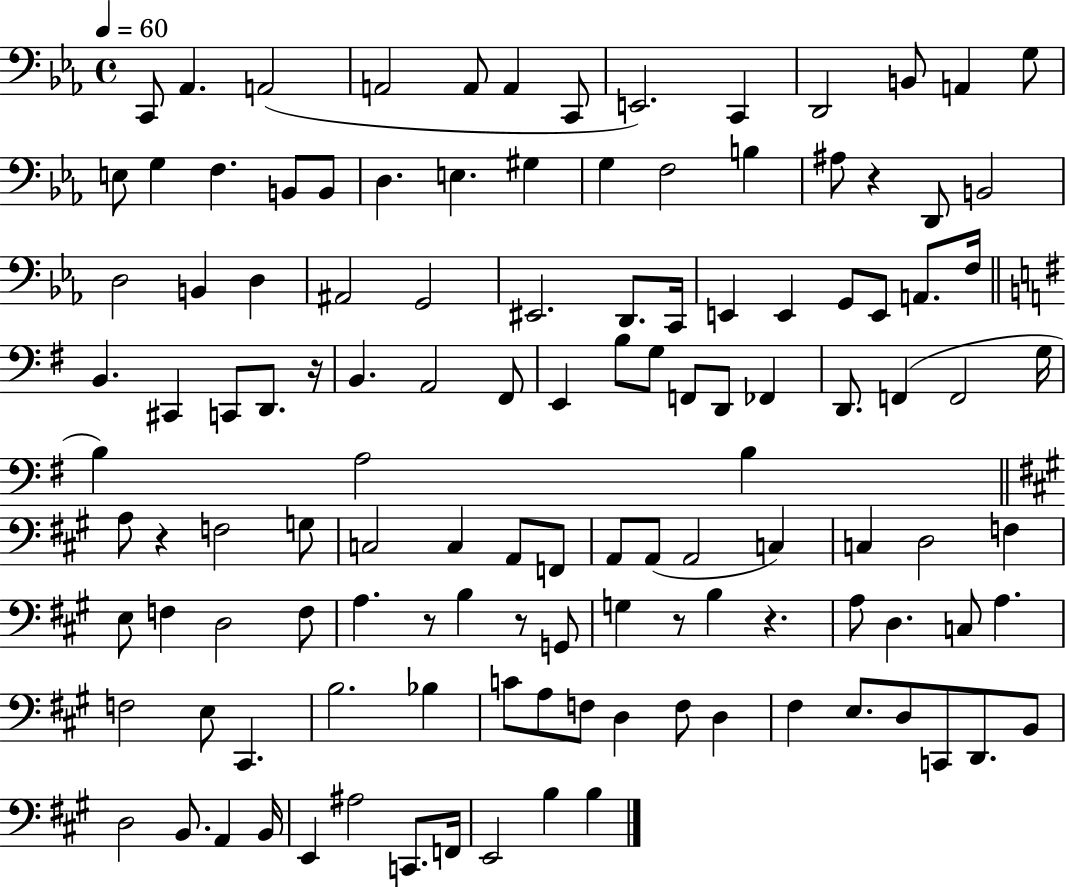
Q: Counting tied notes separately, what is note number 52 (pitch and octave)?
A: F2